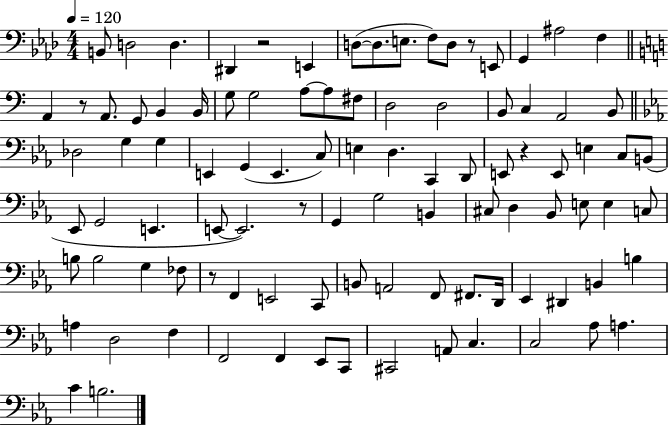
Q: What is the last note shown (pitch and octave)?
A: B3